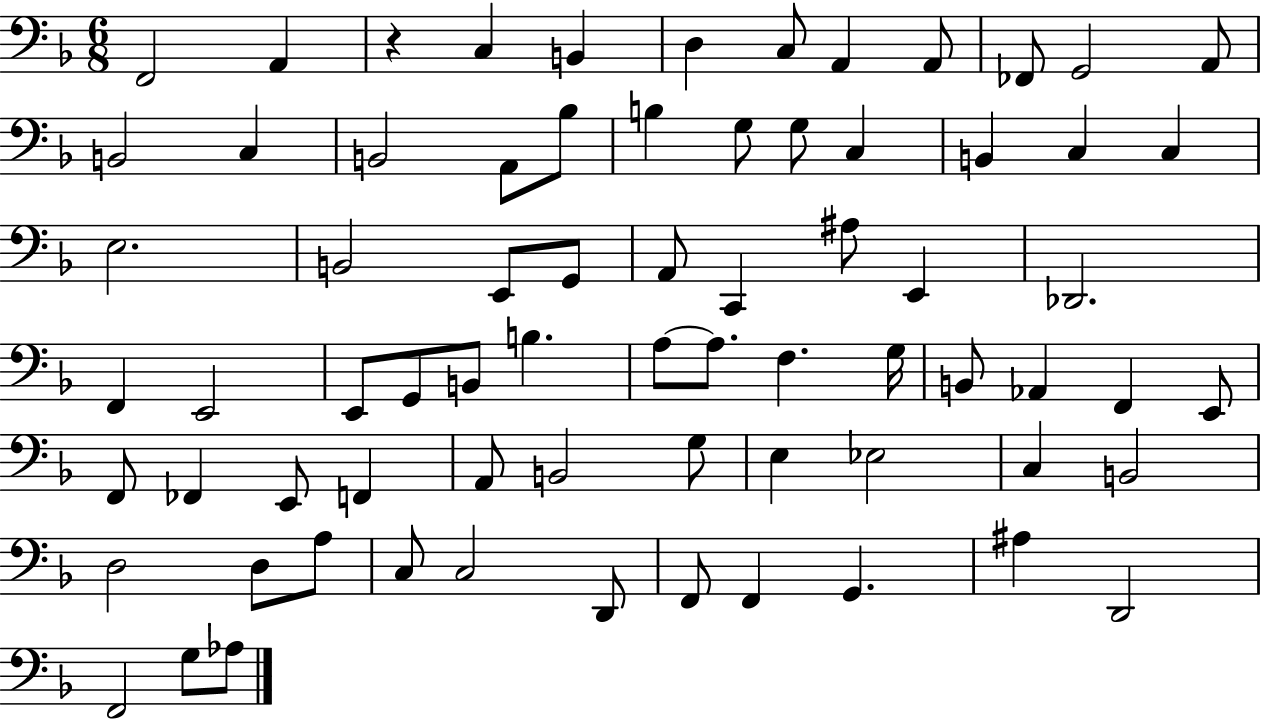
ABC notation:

X:1
T:
M:6/8
L:1/8
K:F clef=bass
F,,4 A,,2 | z2 C,2 =B,,2 | D,2 C, A,,2 A,, | _F,, G,,4 A,, |
=B,,4 C,2 | =B,,4 A,, _B, | =B,2 G, G, C,2 | =B,,2 C,2 C,2 |
E,6 | =B,,4 E,, G,, | A,, C,,2 ^A, E,,2 | _D,,6 |
F,,2 E,,4 | E,, G,, =B,, =B,3 | A,- A,3/2 F,3 G,/2 | =B,, _A,,2 F,,2 E,, |
F,, _F,,2 E,, =F,,2 | A,, =B,,4 G, | E,2 _E,4 | C,2 =B,,4 |
D,4 D, A, | C, C,4 D,, | F,, F,,2 G,,3 | ^A,2 D,,4 |
F,,4 G, _A, |]